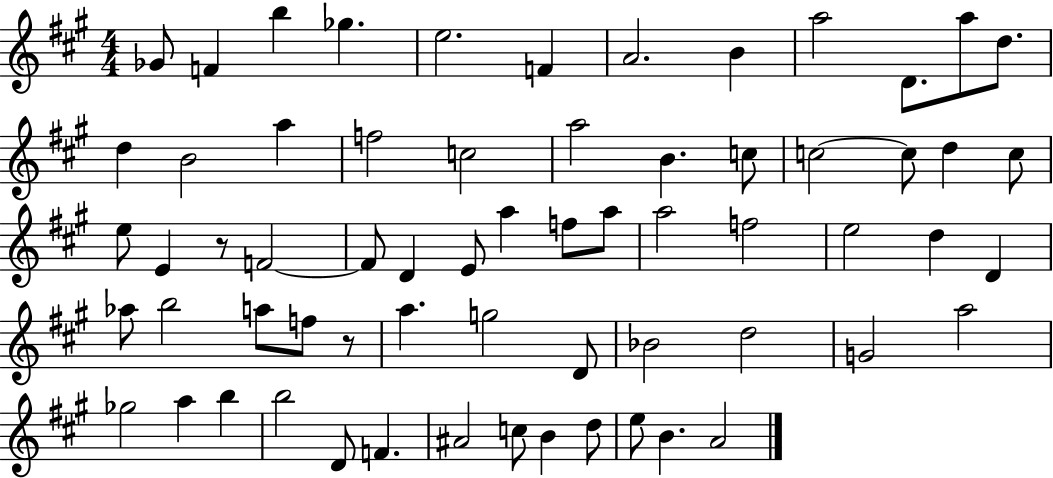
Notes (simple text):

Gb4/e F4/q B5/q Gb5/q. E5/h. F4/q A4/h. B4/q A5/h D4/e. A5/e D5/e. D5/q B4/h A5/q F5/h C5/h A5/h B4/q. C5/e C5/h C5/e D5/q C5/e E5/e E4/q R/e F4/h F4/e D4/q E4/e A5/q F5/e A5/e A5/h F5/h E5/h D5/q D4/q Ab5/e B5/h A5/e F5/e R/e A5/q. G5/h D4/e Bb4/h D5/h G4/h A5/h Gb5/h A5/q B5/q B5/h D4/e F4/q. A#4/h C5/e B4/q D5/e E5/e B4/q. A4/h